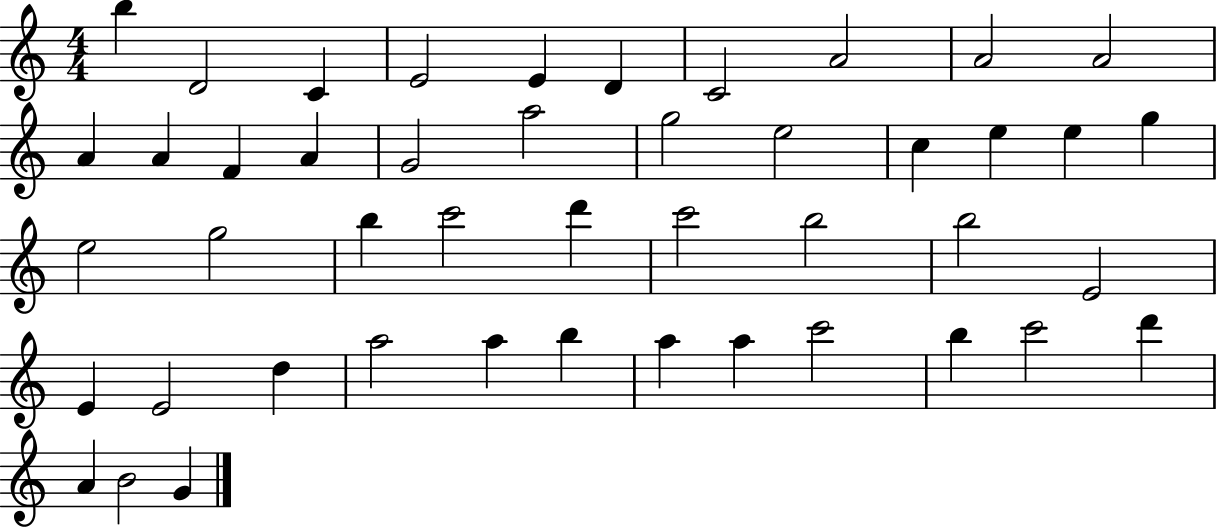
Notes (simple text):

B5/q D4/h C4/q E4/h E4/q D4/q C4/h A4/h A4/h A4/h A4/q A4/q F4/q A4/q G4/h A5/h G5/h E5/h C5/q E5/q E5/q G5/q E5/h G5/h B5/q C6/h D6/q C6/h B5/h B5/h E4/h E4/q E4/h D5/q A5/h A5/q B5/q A5/q A5/q C6/h B5/q C6/h D6/q A4/q B4/h G4/q